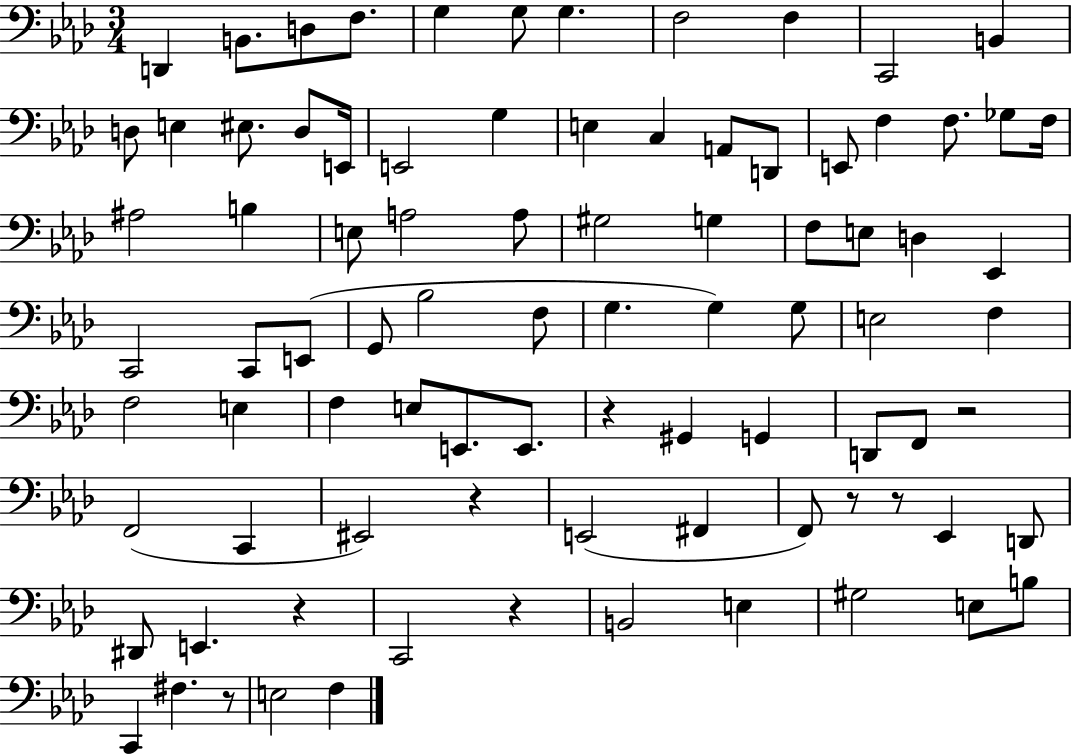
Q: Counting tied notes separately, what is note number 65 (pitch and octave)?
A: F2